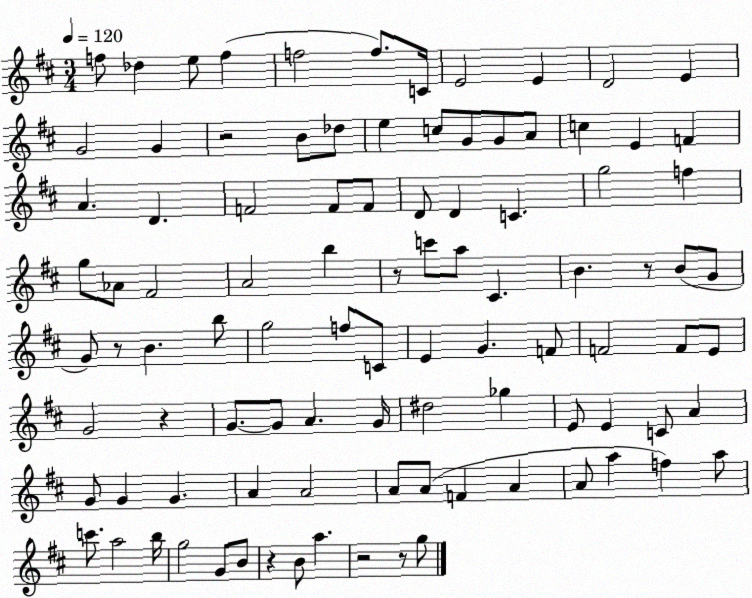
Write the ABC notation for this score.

X:1
T:
M:3/4
L:1/8
Q:1/4=120
K:D
=f _d2 e (=f2 | =f4 =f3/2) =C/2 | E4 E2 | D4 E2 |
G4 G2 | z4 B _d | e2 =c G G A | =c2 E2 =F2 |
A3 D3 | =F4 =F =F | D D2 =C3 | g4 =f2 |
g _A F4 | A4 b2 | z =c' a ^C3 | B3 z (B G |
G) z B3 b | g4 =f =C | E2 G3 =F | =F4 =F E |
G4 z2 | G3/2- G A3 G/2 | ^d4 _g2 | E E2 =C A2 |
G G2 G3 | A2 A4 | A (A =F2 A2 | A a2 =f2) a |
=c'3/2 a4 b/2 | g4 G B | z2 B a3 | z4 z g |]